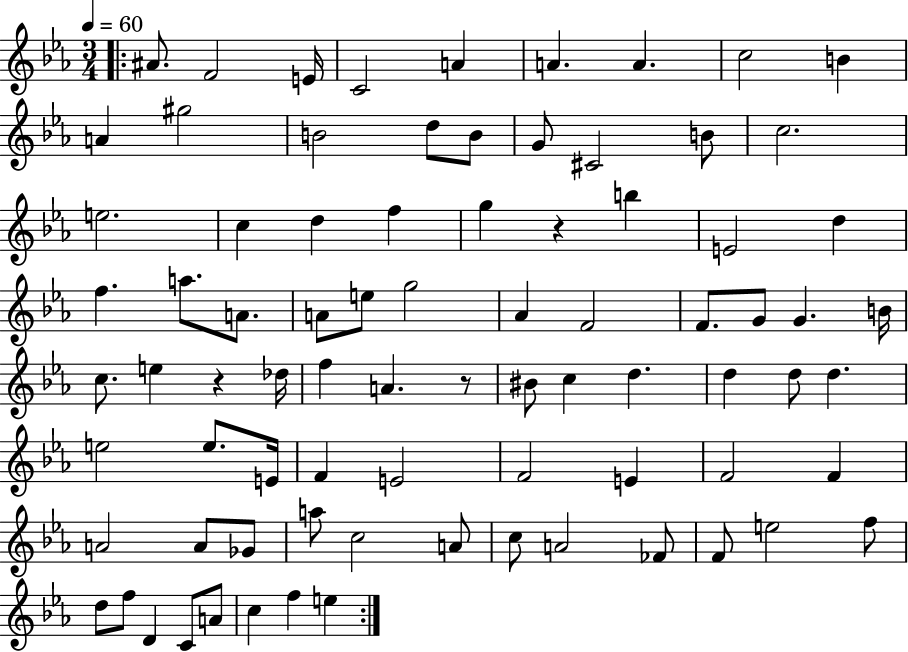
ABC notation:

X:1
T:
M:3/4
L:1/8
Q:1/4=60
K:Eb
|: ^A3/2 F4 =E/2 | C4 =A2 | =A3 =A3 | c4 =B2 |
=A2 ^g4 | =B4 d =B | G ^C4 =B | c6 |
=e6 | c2 d2 f2 | g2 z2 =b2 | =E4 d2 |
f3 =a3/2 =A3/2 | =A =e g4 | A2 F4 | F3/2 G G3 =B/2 |
c3/2 =e2 z2 _d/2 | f2 =A3 z | ^B c2 d3 | d2 d d3 |
=e4 =e3/2 =E/2 | F2 =E4 | F4 =E2 | F4 F2 |
=A4 =A _G | =a c4 =A | c =A4 _F | F =e4 f |
d f D2 C =A | c2 f2 =e2 :|